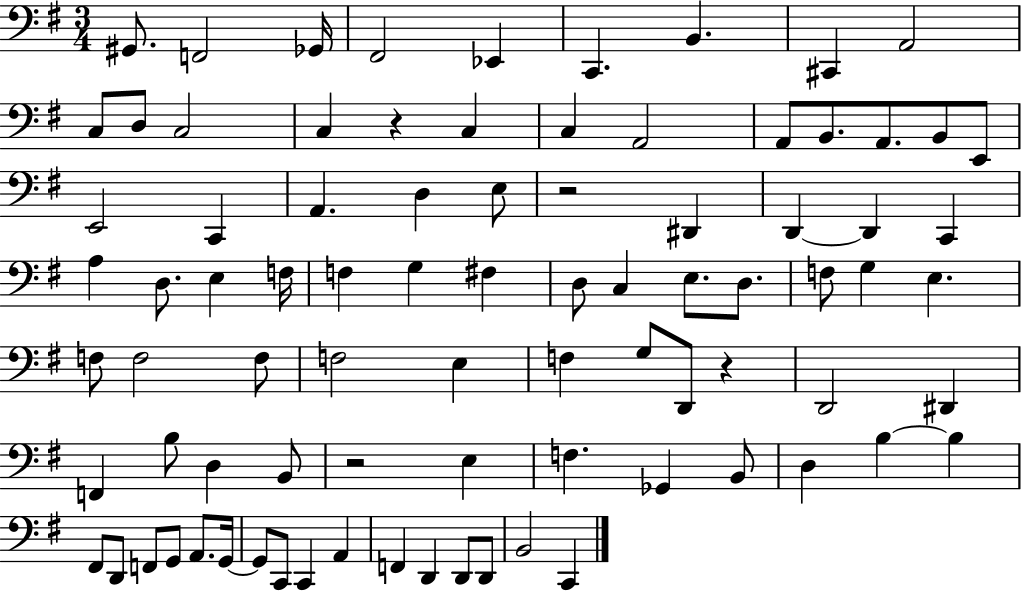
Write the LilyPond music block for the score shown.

{
  \clef bass
  \numericTimeSignature
  \time 3/4
  \key g \major
  gis,8. f,2 ges,16 | fis,2 ees,4 | c,4. b,4. | cis,4 a,2 | \break c8 d8 c2 | c4 r4 c4 | c4 a,2 | a,8 b,8. a,8. b,8 e,8 | \break e,2 c,4 | a,4. d4 e8 | r2 dis,4 | d,4~ d,4 c,4 | \break a4 d8. e4 f16 | f4 g4 fis4 | d8 c4 e8. d8. | f8 g4 e4. | \break f8 f2 f8 | f2 e4 | f4 g8 d,8 r4 | d,2 dis,4 | \break f,4 b8 d4 b,8 | r2 e4 | f4. ges,4 b,8 | d4 b4~ b4 | \break fis,8 d,8 f,8 g,8 a,8. g,16~ | g,8 c,8 c,4 a,4 | f,4 d,4 d,8 d,8 | b,2 c,4 | \break \bar "|."
}